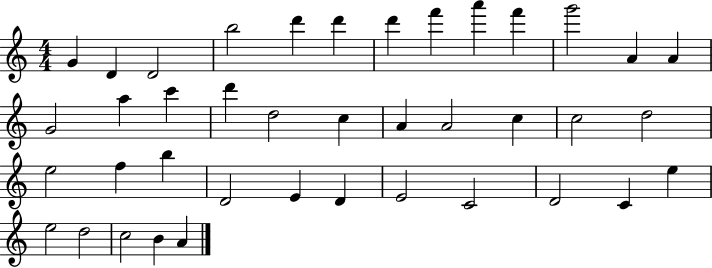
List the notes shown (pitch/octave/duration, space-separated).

G4/q D4/q D4/h B5/h D6/q D6/q D6/q F6/q A6/q F6/q G6/h A4/q A4/q G4/h A5/q C6/q D6/q D5/h C5/q A4/q A4/h C5/q C5/h D5/h E5/h F5/q B5/q D4/h E4/q D4/q E4/h C4/h D4/h C4/q E5/q E5/h D5/h C5/h B4/q A4/q